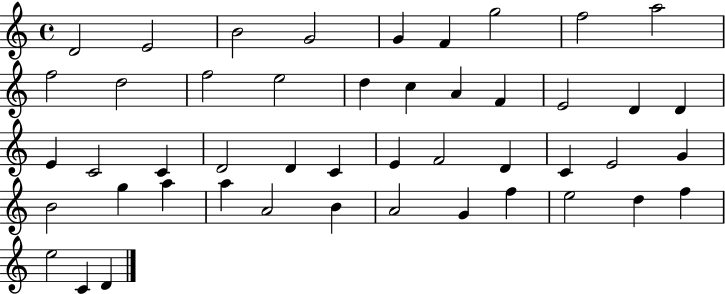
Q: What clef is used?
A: treble